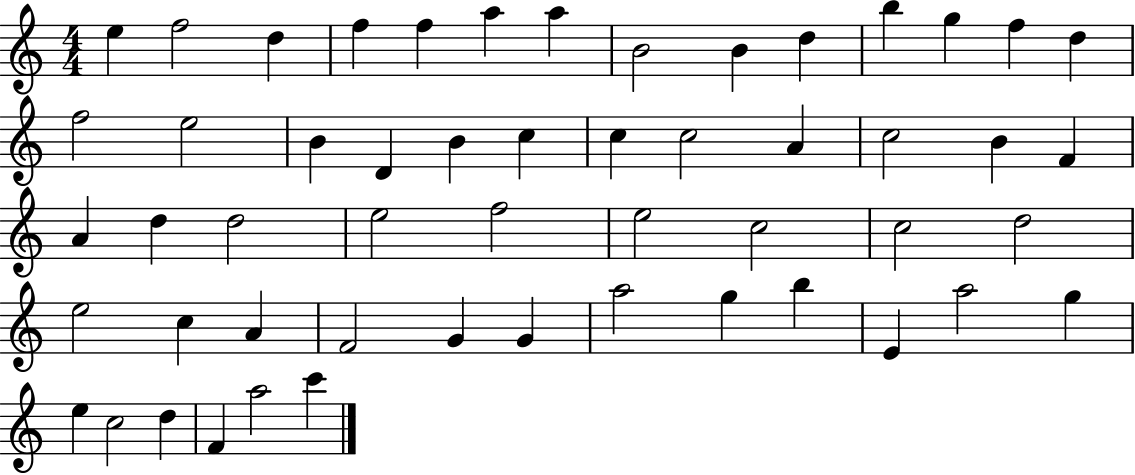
E5/q F5/h D5/q F5/q F5/q A5/q A5/q B4/h B4/q D5/q B5/q G5/q F5/q D5/q F5/h E5/h B4/q D4/q B4/q C5/q C5/q C5/h A4/q C5/h B4/q F4/q A4/q D5/q D5/h E5/h F5/h E5/h C5/h C5/h D5/h E5/h C5/q A4/q F4/h G4/q G4/q A5/h G5/q B5/q E4/q A5/h G5/q E5/q C5/h D5/q F4/q A5/h C6/q